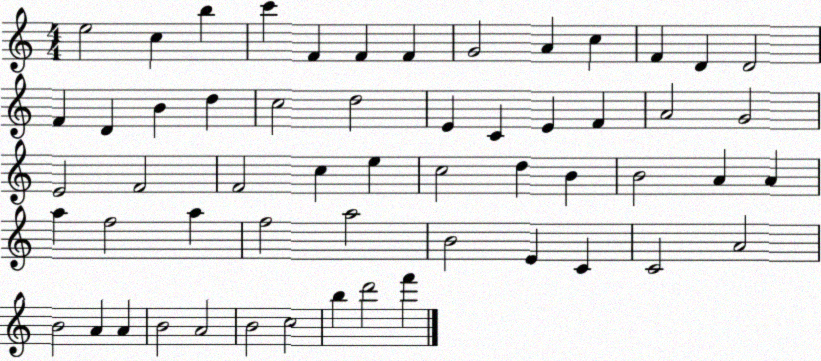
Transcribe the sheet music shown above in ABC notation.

X:1
T:
M:4/4
L:1/8
K:C
e4 c2 b2 | c'2 F2 F2 F2 | G4 A2 c2 | F2 D2 D4 |
F2 D2 B2 d2 | c4 d4 | E2 C2 E2 F2 | A4 G4 |
E4 F4 | F4 c2 e2 | c4 d2 B2 | B4 A2 A2 |
a2 f4 a2 | f4 a4 | B4 E2 C2 | C4 A4 |
B4 A2 A2 | B4 A4 | B4 c4 | b2 d'4 f'2 |]